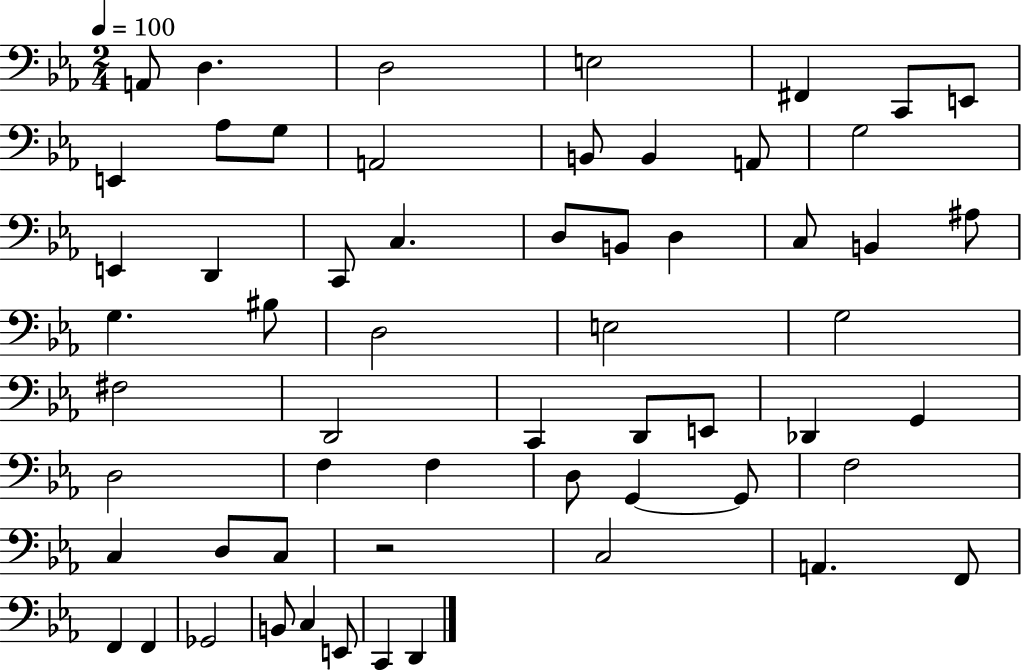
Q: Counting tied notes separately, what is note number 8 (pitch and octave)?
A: E2